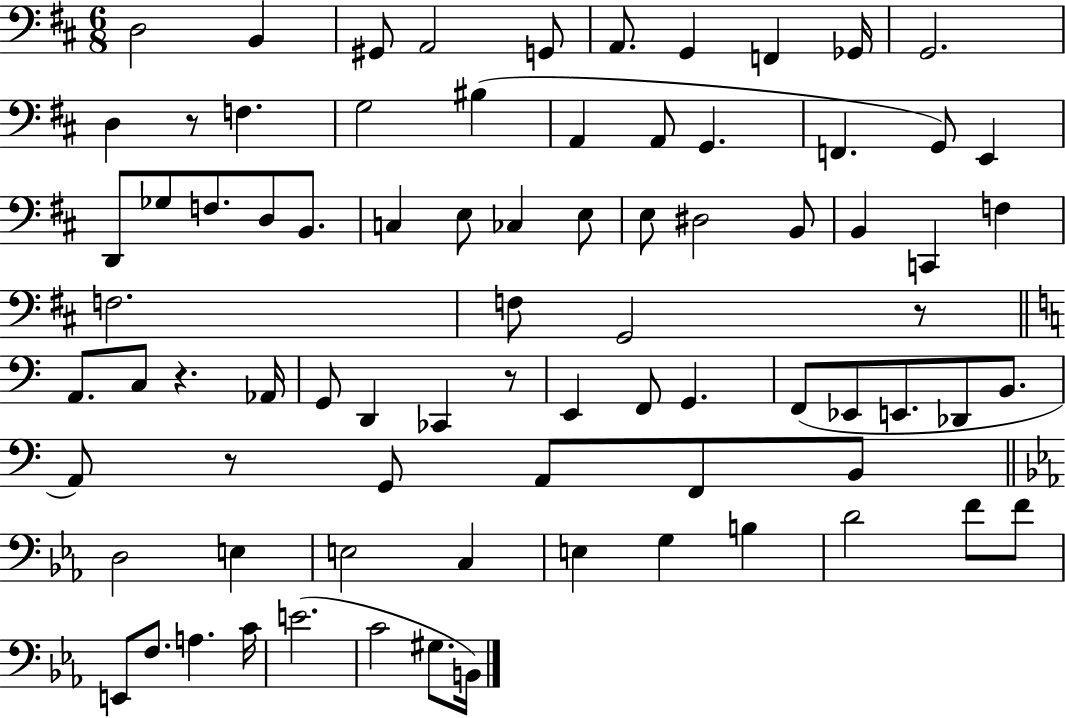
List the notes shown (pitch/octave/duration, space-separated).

D3/h B2/q G#2/e A2/h G2/e A2/e. G2/q F2/q Gb2/s G2/h. D3/q R/e F3/q. G3/h B#3/q A2/q A2/e G2/q. F2/q. G2/e E2/q D2/e Gb3/e F3/e. D3/e B2/e. C3/q E3/e Cb3/q E3/e E3/e D#3/h B2/e B2/q C2/q F3/q F3/h. F3/e G2/h R/e A2/e. C3/e R/q. Ab2/s G2/e D2/q Cb2/q R/e E2/q F2/e G2/q. F2/e Eb2/e E2/e. Db2/e B2/e. A2/e R/e G2/e A2/e F2/e B2/e D3/h E3/q E3/h C3/q E3/q G3/q B3/q D4/h F4/e F4/e E2/e F3/e. A3/q. C4/s E4/h. C4/h G#3/e. B2/s